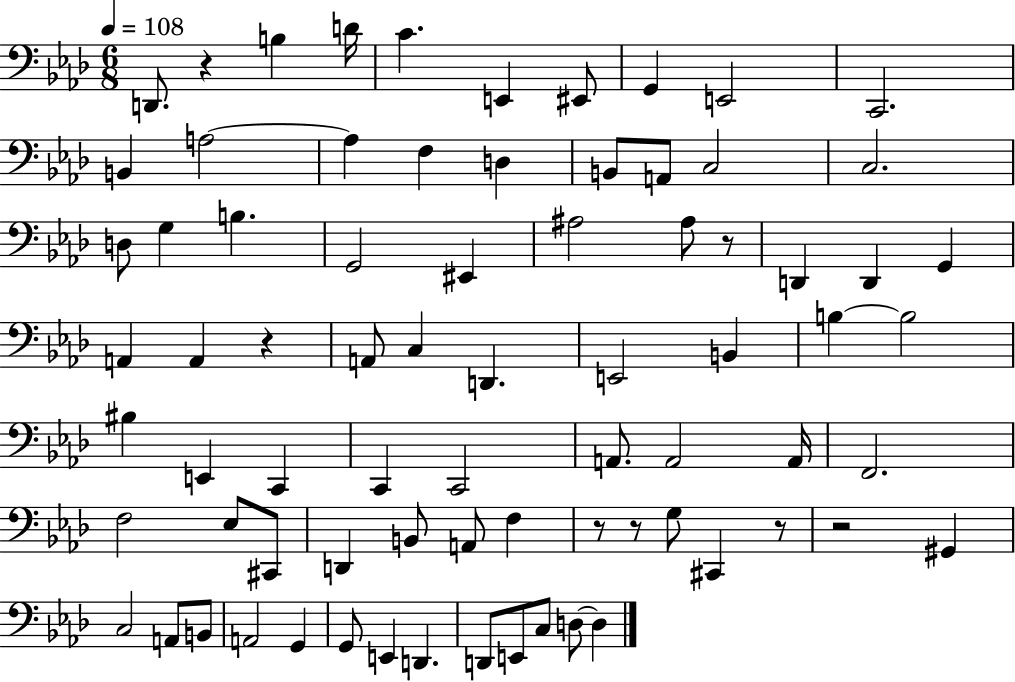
{
  \clef bass
  \numericTimeSignature
  \time 6/8
  \key aes \major
  \tempo 4 = 108
  d,8. r4 b4 d'16 | c'4. e,4 eis,8 | g,4 e,2 | c,2. | \break b,4 a2~ | a4 f4 d4 | b,8 a,8 c2 | c2. | \break d8 g4 b4. | g,2 eis,4 | ais2 ais8 r8 | d,4 d,4 g,4 | \break a,4 a,4 r4 | a,8 c4 d,4. | e,2 b,4 | b4~ b2 | \break bis4 e,4 c,4 | c,4 c,2 | a,8. a,2 a,16 | f,2. | \break f2 ees8 cis,8 | d,4 b,8 a,8 f4 | r8 r8 g8 cis,4 r8 | r2 gis,4 | \break c2 a,8 b,8 | a,2 g,4 | g,8 e,4 d,4. | d,8 e,8 c8 d8~ d4 | \break \bar "|."
}